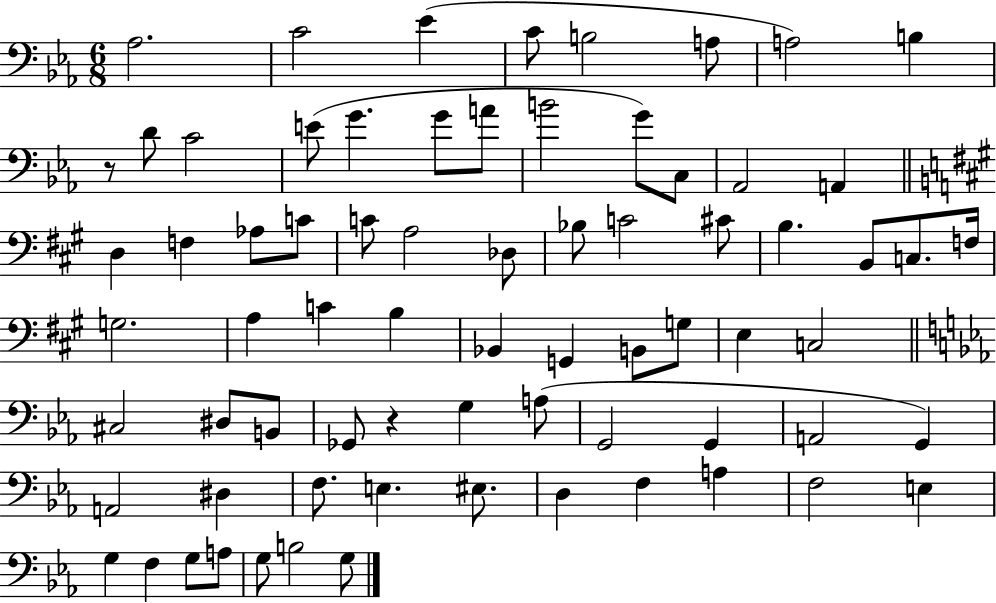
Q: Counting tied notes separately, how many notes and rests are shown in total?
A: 72